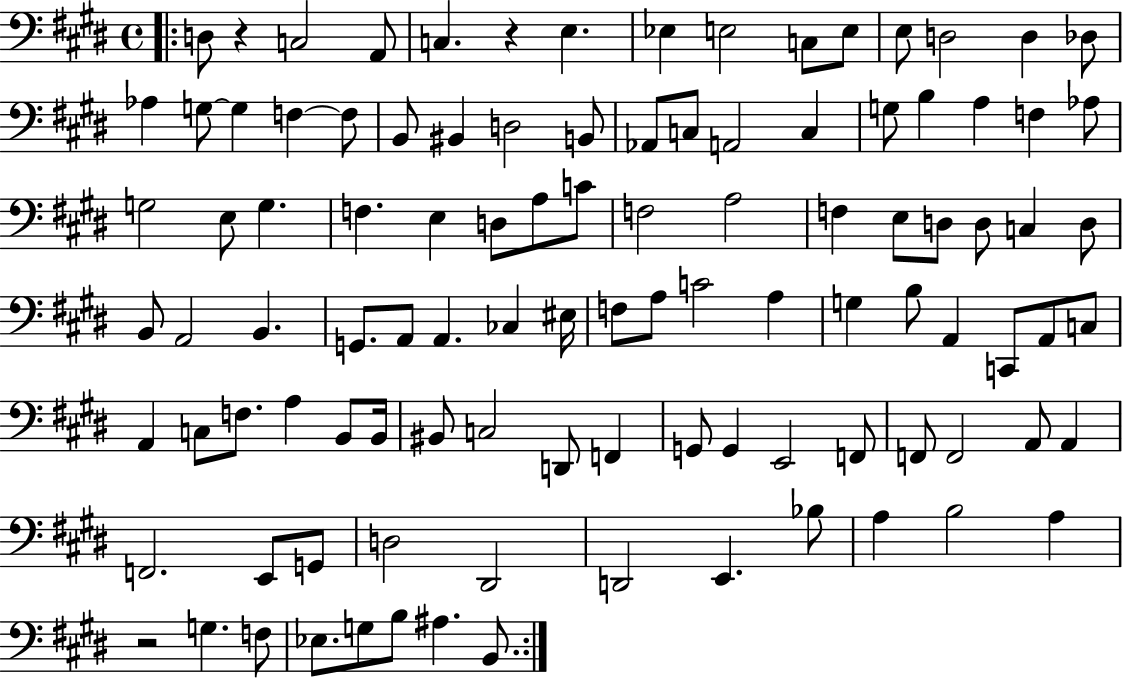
{
  \clef bass
  \time 4/4
  \defaultTimeSignature
  \key e \major
  \repeat volta 2 { \bar ".|:" d8 r4 c2 a,8 | c4. r4 e4. | ees4 e2 c8 e8 | e8 d2 d4 des8 | \break aes4 g8~ g4 f4~ f8 | b,8 bis,4 d2 b,8 | aes,8 c8 a,2 c4 | g8 b4 a4 f4 aes8 | \break g2 e8 g4. | f4. e4 d8 a8 c'8 | f2 a2 | f4 e8 d8 d8 c4 d8 | \break b,8 a,2 b,4. | g,8. a,8 a,4. ces4 eis16 | f8 a8 c'2 a4 | g4 b8 a,4 c,8 a,8 c8 | \break a,4 c8 f8. a4 b,8 b,16 | bis,8 c2 d,8 f,4 | g,8 g,4 e,2 f,8 | f,8 f,2 a,8 a,4 | \break f,2. e,8 g,8 | d2 dis,2 | d,2 e,4. bes8 | a4 b2 a4 | \break r2 g4. f8 | ees8. g8 b8 ais4. b,8. | }
}